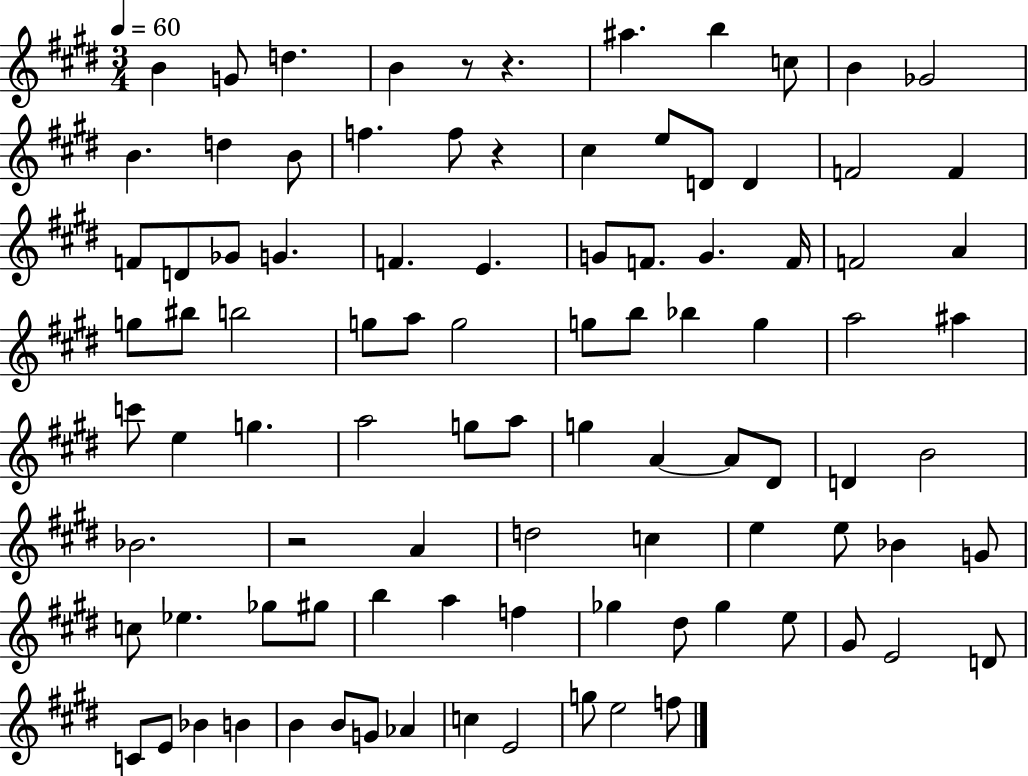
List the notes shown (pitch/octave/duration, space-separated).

B4/q G4/e D5/q. B4/q R/e R/q. A#5/q. B5/q C5/e B4/q Gb4/h B4/q. D5/q B4/e F5/q. F5/e R/q C#5/q E5/e D4/e D4/q F4/h F4/q F4/e D4/e Gb4/e G4/q. F4/q. E4/q. G4/e F4/e. G4/q. F4/s F4/h A4/q G5/e B#5/e B5/h G5/e A5/e G5/h G5/e B5/e Bb5/q G5/q A5/h A#5/q C6/e E5/q G5/q. A5/h G5/e A5/e G5/q A4/q A4/e D#4/e D4/q B4/h Bb4/h. R/h A4/q D5/h C5/q E5/q E5/e Bb4/q G4/e C5/e Eb5/q. Gb5/e G#5/e B5/q A5/q F5/q Gb5/q D#5/e Gb5/q E5/e G#4/e E4/h D4/e C4/e E4/e Bb4/q B4/q B4/q B4/e G4/e Ab4/q C5/q E4/h G5/e E5/h F5/e